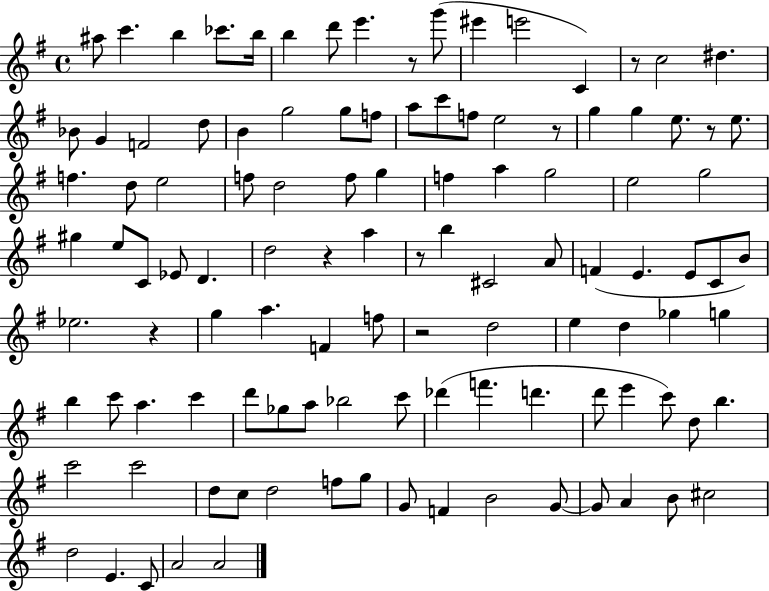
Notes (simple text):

A#5/e C6/q. B5/q Cb6/e. B5/s B5/q D6/e E6/q. R/e G6/e E#6/q E6/h C4/q R/e C5/h D#5/q. Bb4/e G4/q F4/h D5/e B4/q G5/h G5/e F5/e A5/e C6/e F5/e E5/h R/e G5/q G5/q E5/e. R/e E5/e. F5/q. D5/e E5/h F5/e D5/h F5/e G5/q F5/q A5/q G5/h E5/h G5/h G#5/q E5/e C4/e Eb4/e D4/q. D5/h R/q A5/q R/e B5/q C#4/h A4/e F4/q E4/q. E4/e C4/e B4/e Eb5/h. R/q G5/q A5/q. F4/q F5/e R/h D5/h E5/q D5/q Gb5/q G5/q B5/q C6/e A5/q. C6/q D6/e Gb5/e A5/e Bb5/h C6/e Db6/q F6/q. D6/q. D6/e E6/q C6/e D5/e B5/q. C6/h C6/h D5/e C5/e D5/h F5/e G5/e G4/e F4/q B4/h G4/e G4/e A4/q B4/e C#5/h D5/h E4/q. C4/e A4/h A4/h